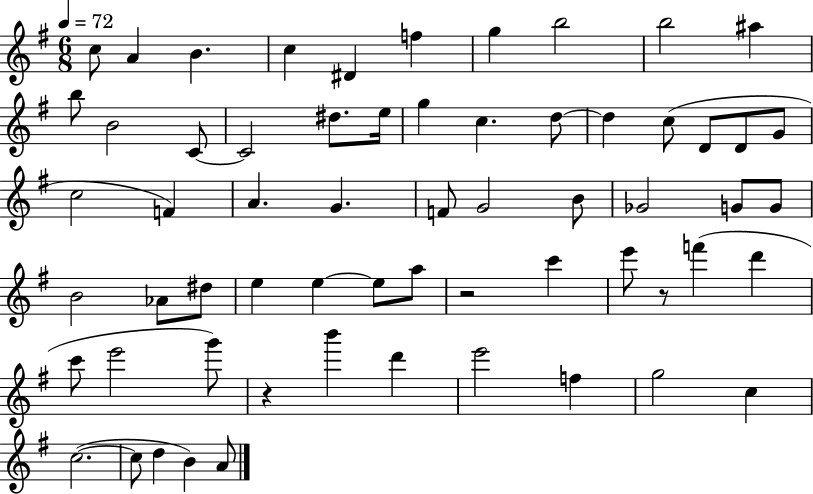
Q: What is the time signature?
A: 6/8